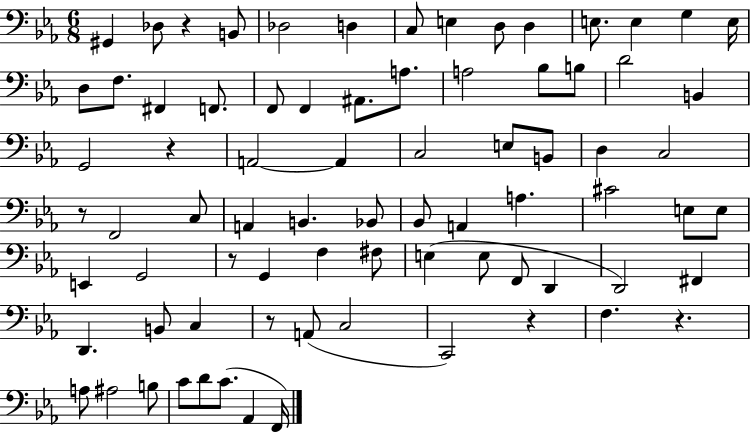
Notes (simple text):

G#2/q Db3/e R/q B2/e Db3/h D3/q C3/e E3/q D3/e D3/q E3/e. E3/q G3/q E3/s D3/e F3/e. F#2/q F2/e. F2/e F2/q A#2/e. A3/e. A3/h Bb3/e B3/e D4/h B2/q G2/h R/q A2/h A2/q C3/h E3/e B2/e D3/q C3/h R/e F2/h C3/e A2/q B2/q. Bb2/e Bb2/e A2/q A3/q. C#4/h E3/e E3/e E2/q G2/h R/e G2/q F3/q F#3/e E3/q E3/e F2/e D2/q D2/h F#2/q D2/q. B2/e C3/q R/e A2/e C3/h C2/h R/q F3/q. R/q. A3/e A#3/h B3/e C4/e D4/e C4/e. Ab2/q F2/s